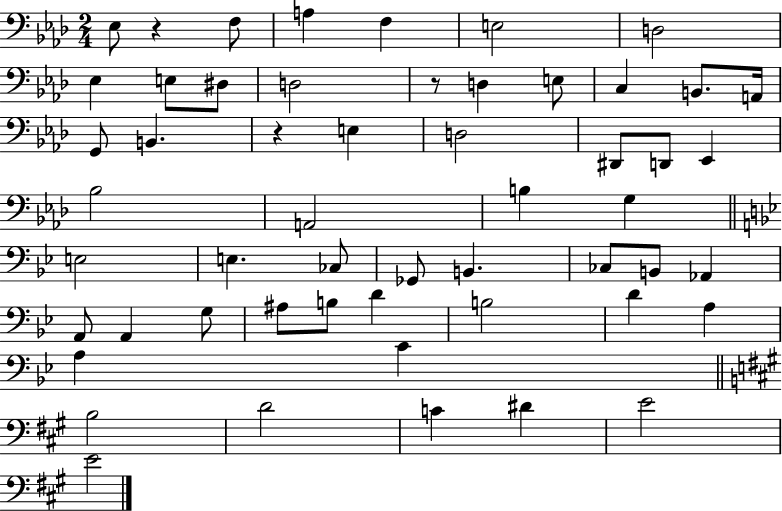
Eb3/e R/q F3/e A3/q F3/q E3/h D3/h Eb3/q E3/e D#3/e D3/h R/e D3/q E3/e C3/q B2/e. A2/s G2/e B2/q. R/q E3/q D3/h D#2/e D2/e Eb2/q Bb3/h A2/h B3/q G3/q E3/h E3/q. Cb3/e Gb2/e B2/q. Cb3/e B2/e Ab2/q A2/e A2/q G3/e A#3/e B3/e D4/q B3/h D4/q A3/q A3/q C4/q B3/h D4/h C4/q D#4/q E4/h E4/h